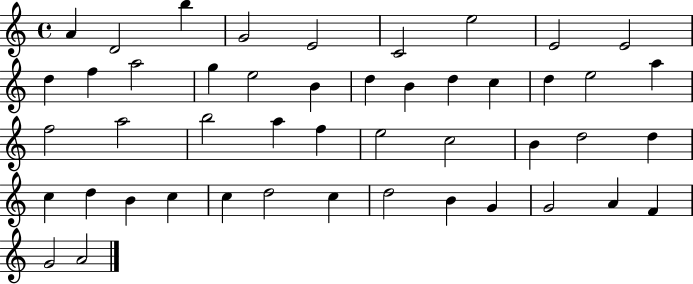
A4/q D4/h B5/q G4/h E4/h C4/h E5/h E4/h E4/h D5/q F5/q A5/h G5/q E5/h B4/q D5/q B4/q D5/q C5/q D5/q E5/h A5/q F5/h A5/h B5/h A5/q F5/q E5/h C5/h B4/q D5/h D5/q C5/q D5/q B4/q C5/q C5/q D5/h C5/q D5/h B4/q G4/q G4/h A4/q F4/q G4/h A4/h